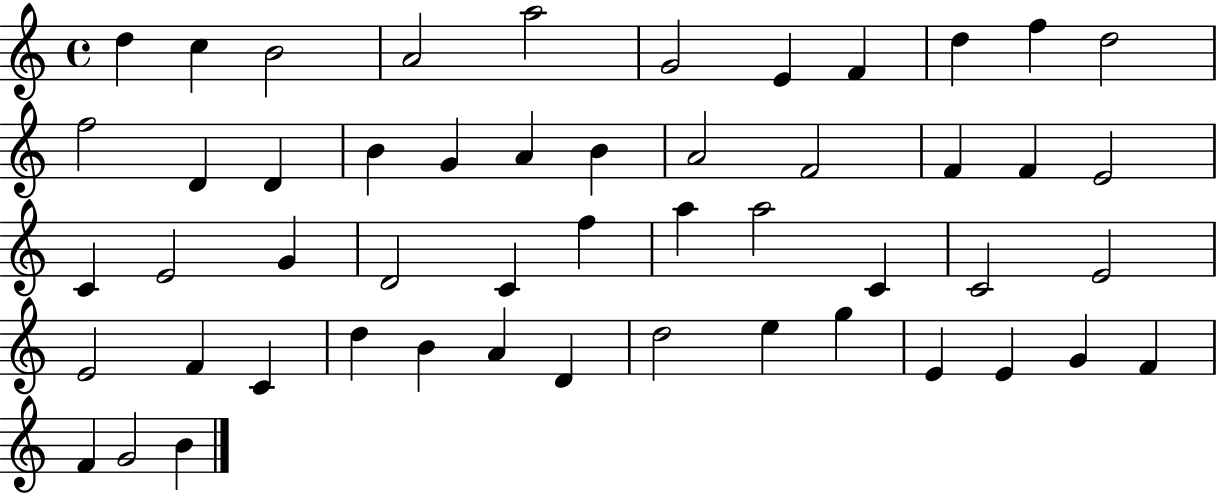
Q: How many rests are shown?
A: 0